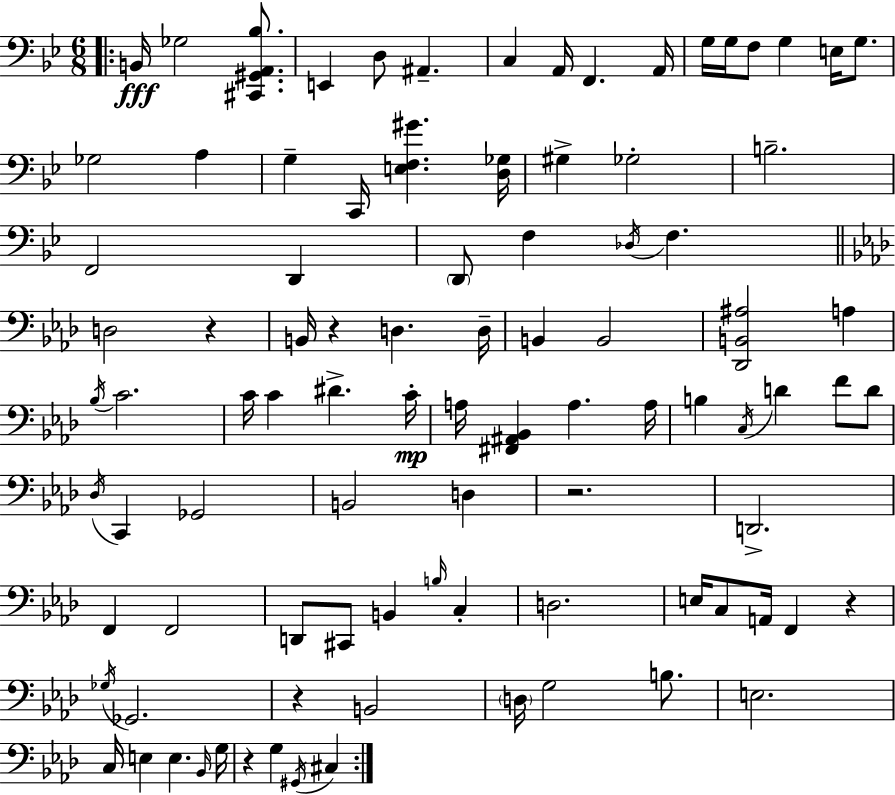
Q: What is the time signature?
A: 6/8